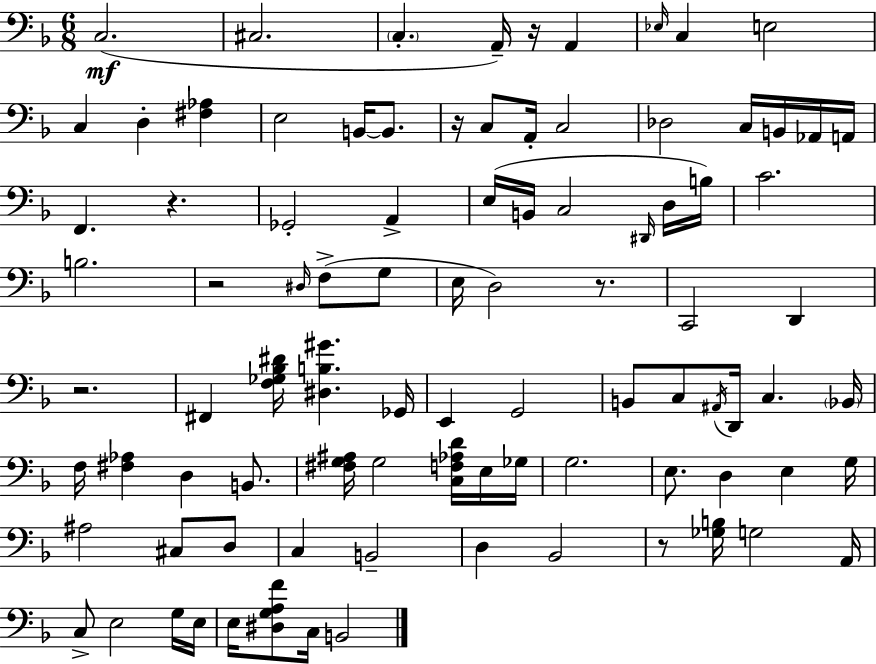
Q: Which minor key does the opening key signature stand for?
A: D minor